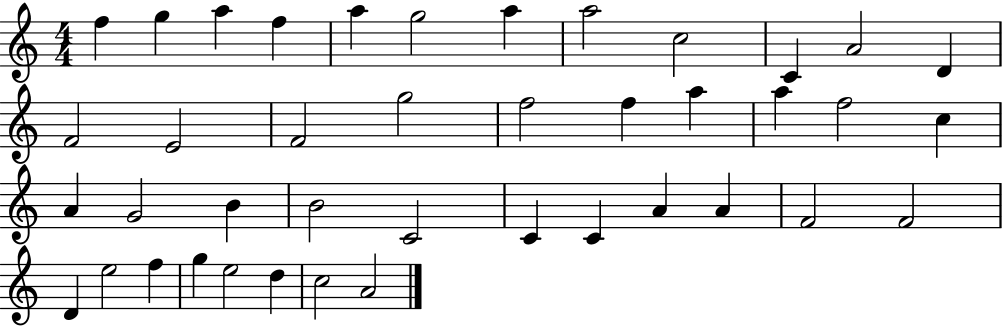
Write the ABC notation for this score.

X:1
T:
M:4/4
L:1/8
K:C
f2 g2 a2 f2 | a2 g4 a2 | a4 c4 | C2 A4 D2 |
F4 E4 | F4 g4 | f4 f2 a2 | a2 f4 c2 |
A2 G4 B2 | B4 C4 | C2 C2 A2 A2 | F4 F4 |
D2 e4 f2 | g2 e4 d2 | c4 A4 |]